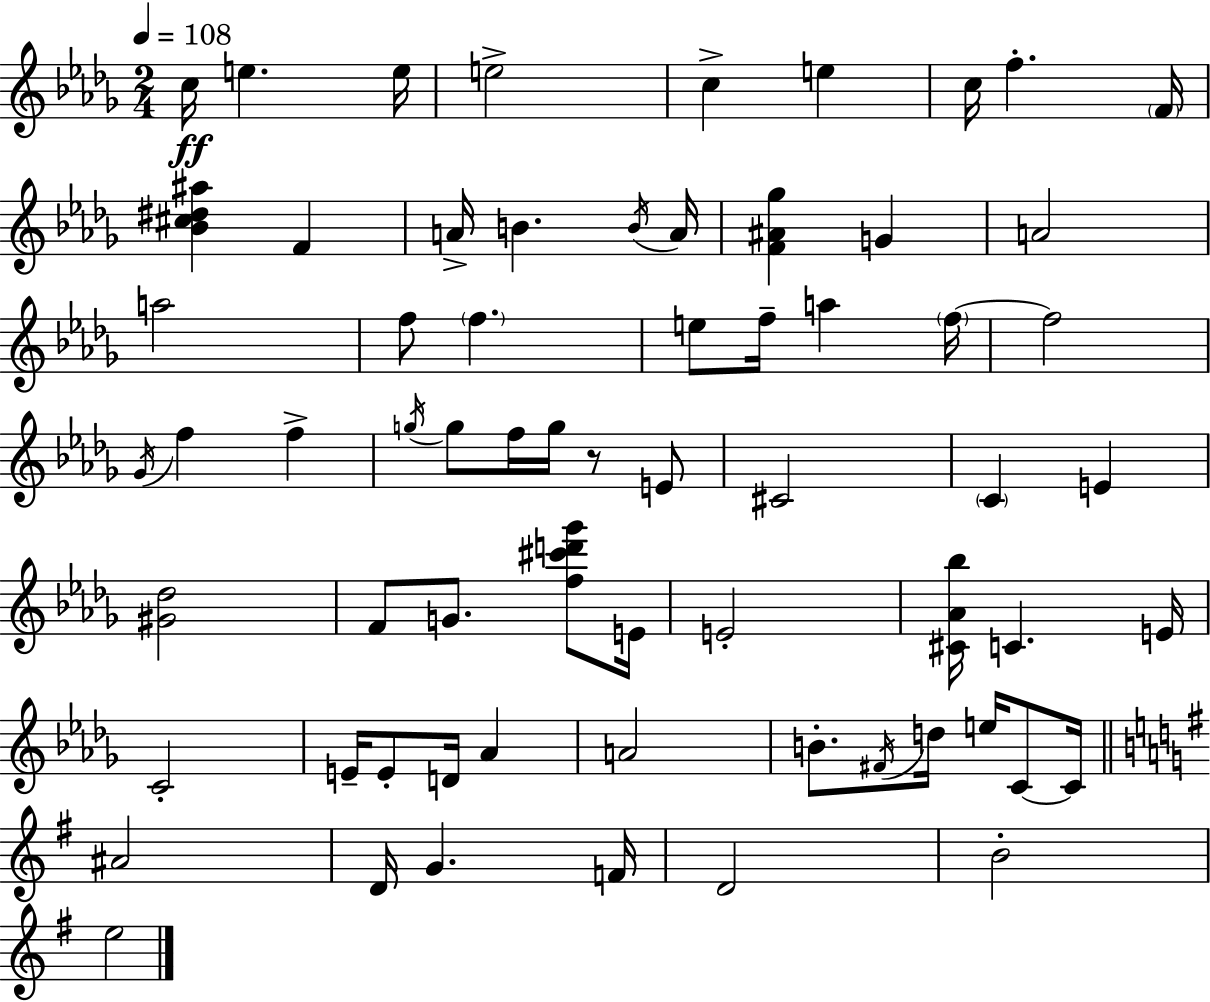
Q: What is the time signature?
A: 2/4